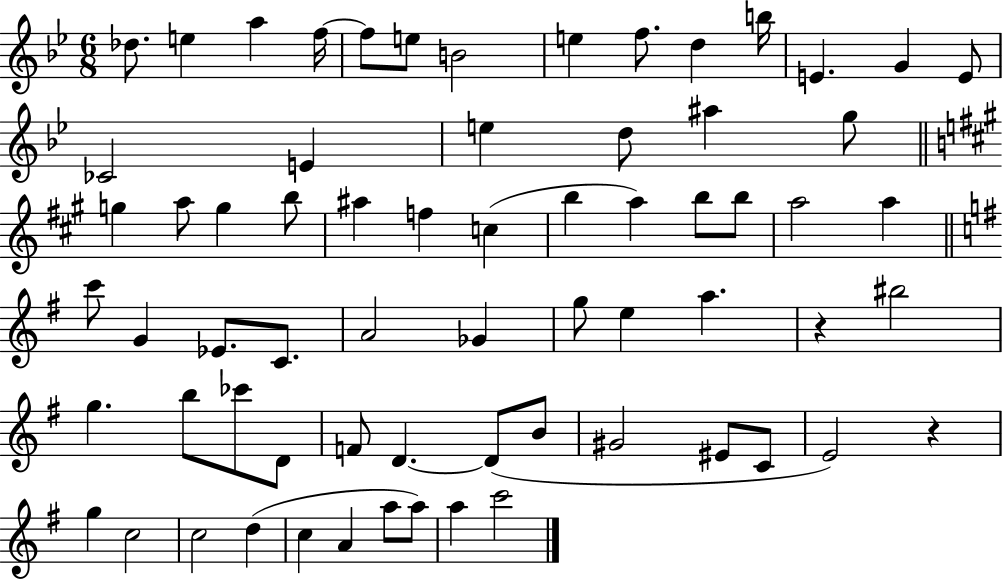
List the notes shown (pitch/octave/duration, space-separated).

Db5/e. E5/q A5/q F5/s F5/e E5/e B4/h E5/q F5/e. D5/q B5/s E4/q. G4/q E4/e Cb4/h E4/q E5/q D5/e A#5/q G5/e G5/q A5/e G5/q B5/e A#5/q F5/q C5/q B5/q A5/q B5/e B5/e A5/h A5/q C6/e G4/q Eb4/e. C4/e. A4/h Gb4/q G5/e E5/q A5/q. R/q B#5/h G5/q. B5/e Cb6/e D4/e F4/e D4/q. D4/e B4/e G#4/h E#4/e C4/e E4/h R/q G5/q C5/h C5/h D5/q C5/q A4/q A5/e A5/e A5/q C6/h